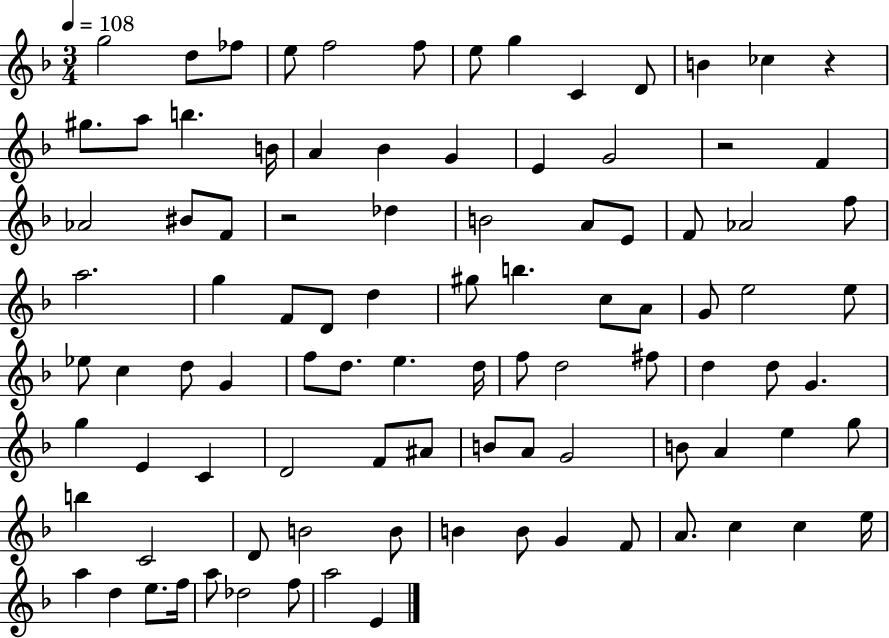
X:1
T:
M:3/4
L:1/8
Q:1/4=108
K:F
g4 d _f | e f4 f | e g2 C2 D | =B2 _c2 z2 |
^g3/2 a =b3 =B/2 | A2 B2 G2 | E2 G4 | z4 F2 |
_A4 ^B F | z4 _d2 | =B4 A E | F _A4 f |
a6 | g2 F D d2 | ^g =b3 c A | G e4 e |
_e c2 d G2 | f d3/2 e3 d/2 | f d4 ^f | d2 d G3 |
g2 E2 C2 | D4 F ^A | =B A G4 | =B A2 e2 g |
=b2 C4 | D =B4 =B | =B2 =B G2 F | A3/2 c2 c2 e/2 |
a2 d2 e3/2 f/2 | a _d4 f | a4 E2 |]